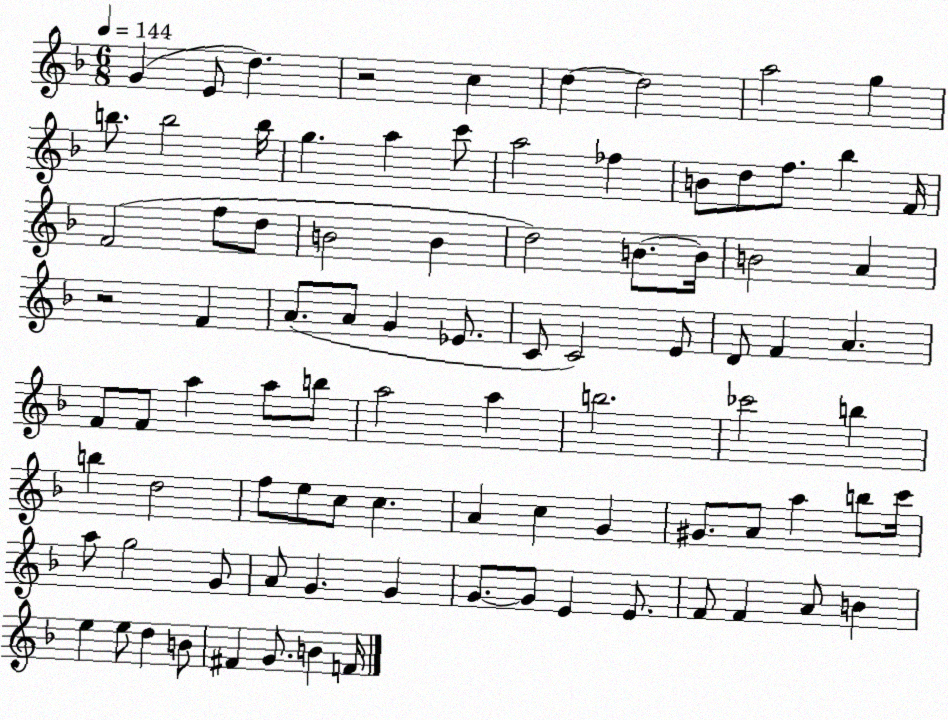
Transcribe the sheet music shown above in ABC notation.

X:1
T:
M:6/8
L:1/8
Q:1/4=144
K:F
(G2 E d3) | z4 c2 | d2- d4 | a4 g2 |
=b3/2 =b4 =b/2 | g3 a2 c' | a4 _f2 | =B d f3/2 _b2 F/2 |
(F4 f d | =B4 =B2 | d4) =B3/2- =B/2 | =B4 A2 |
z4 F2 | (A3/2 A G2 _E3/2 | C C4) E | D F2 A3 |
F F a2 a =b | a4 a2 | =b6 | _c'4 =b2 |
=b2 d4 | f e c c3 | A2 c2 G2 | ^G3/2 A a2 =b c'/2 |
a g4 G | A G3 G2 | G3/2- G E2 E3/2 | F F2 A =B2 |
e2 e d2 =B | ^F2 G3/2 =B2 =F/2 |]